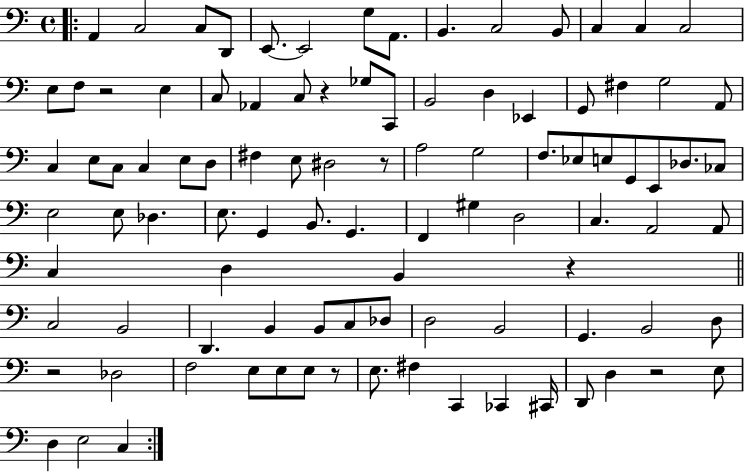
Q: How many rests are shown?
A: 7